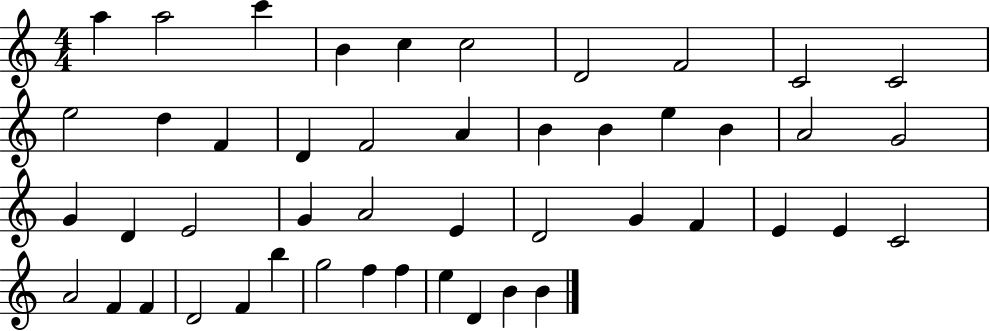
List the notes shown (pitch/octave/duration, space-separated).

A5/q A5/h C6/q B4/q C5/q C5/h D4/h F4/h C4/h C4/h E5/h D5/q F4/q D4/q F4/h A4/q B4/q B4/q E5/q B4/q A4/h G4/h G4/q D4/q E4/h G4/q A4/h E4/q D4/h G4/q F4/q E4/q E4/q C4/h A4/h F4/q F4/q D4/h F4/q B5/q G5/h F5/q F5/q E5/q D4/q B4/q B4/q